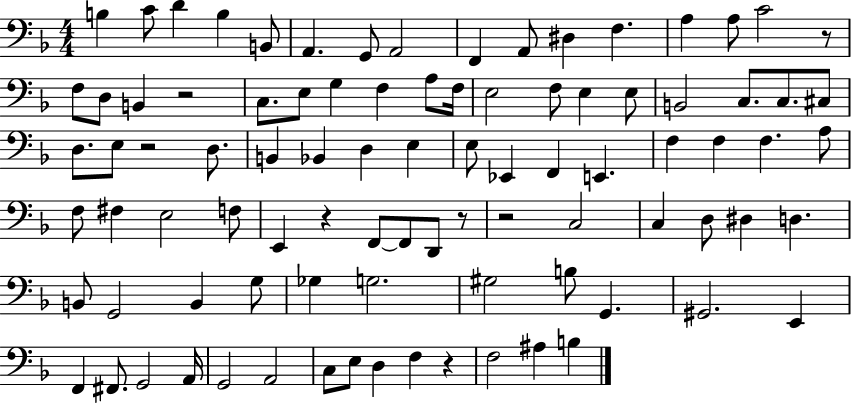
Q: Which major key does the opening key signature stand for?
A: F major